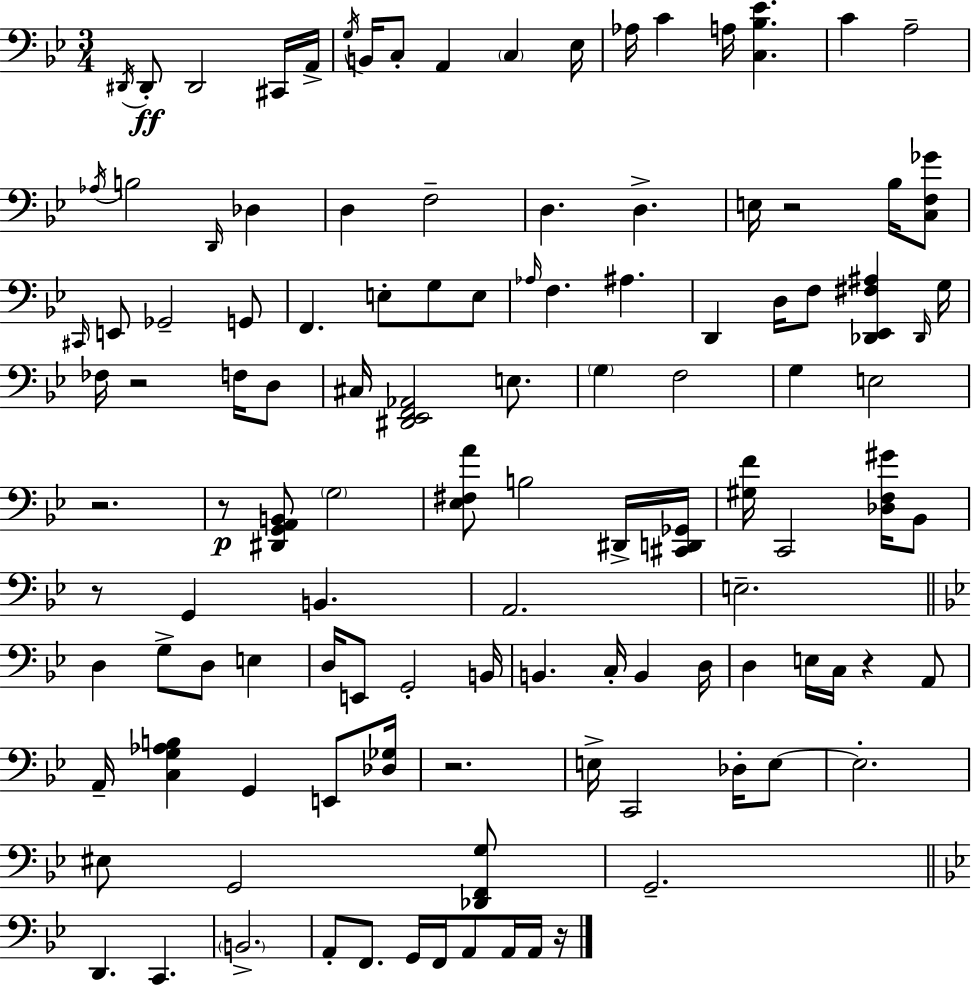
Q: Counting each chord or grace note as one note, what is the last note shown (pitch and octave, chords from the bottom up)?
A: A2